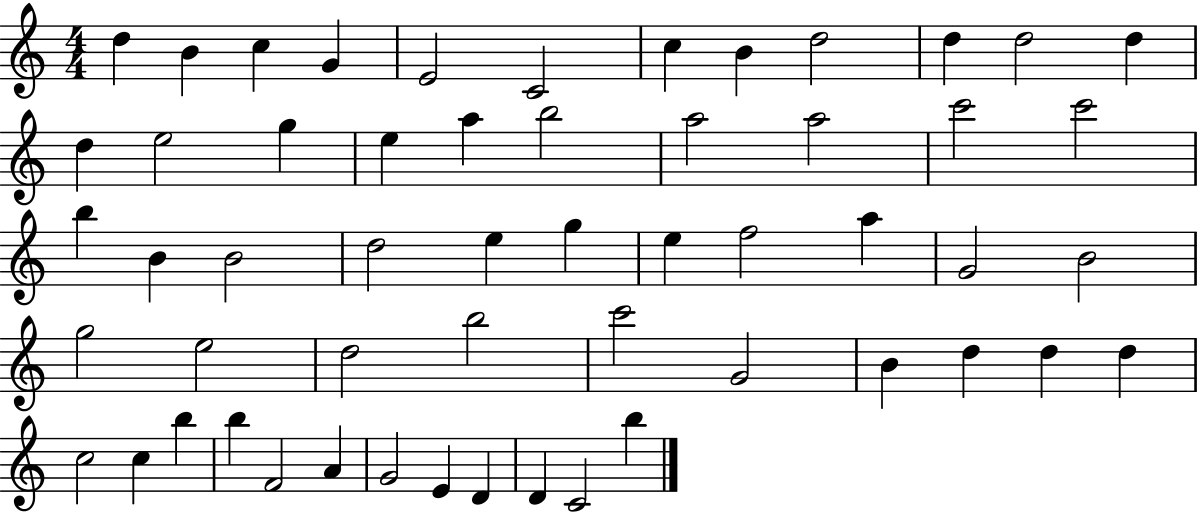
X:1
T:
M:4/4
L:1/8
K:C
d2 B2 c2 G2 | E4 C4 | c2 B2 d4 | d2 d4 d2 |
d2 e4 g2 | e2 a2 b4 | a4 a4 | c'4 c'4 |
b2 B2 B4 | d4 e2 g2 | e2 f4 a2 | G4 B4 |
g4 e4 | d4 b4 | c'4 G4 | B2 d2 d2 d2 |
c4 c2 b2 | b2 F4 A2 | G4 E2 D2 | D2 C4 b2 |]